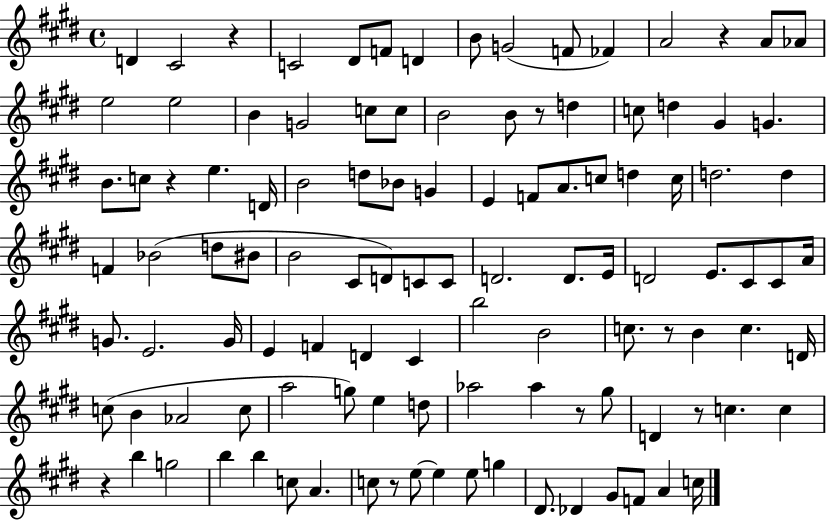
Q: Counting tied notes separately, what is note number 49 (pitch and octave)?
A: D4